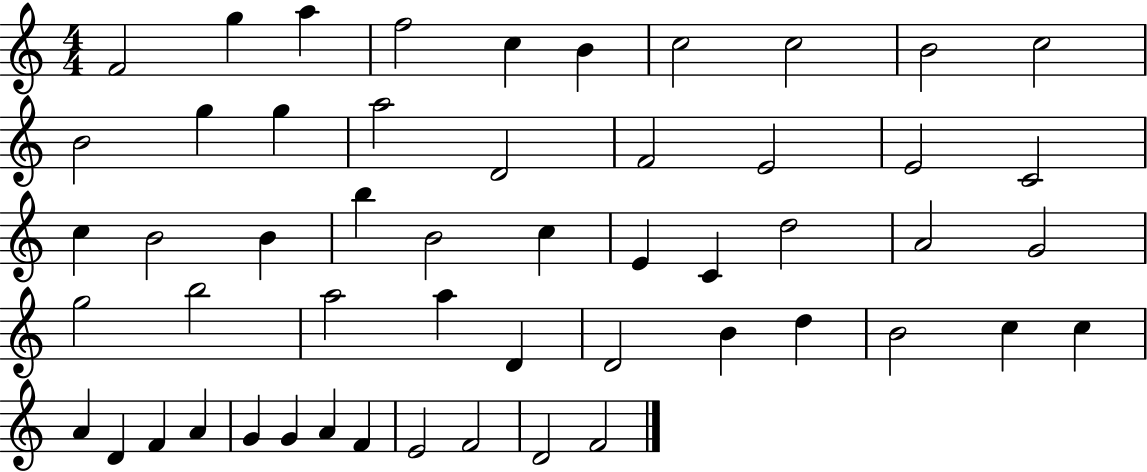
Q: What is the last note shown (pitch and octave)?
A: F4